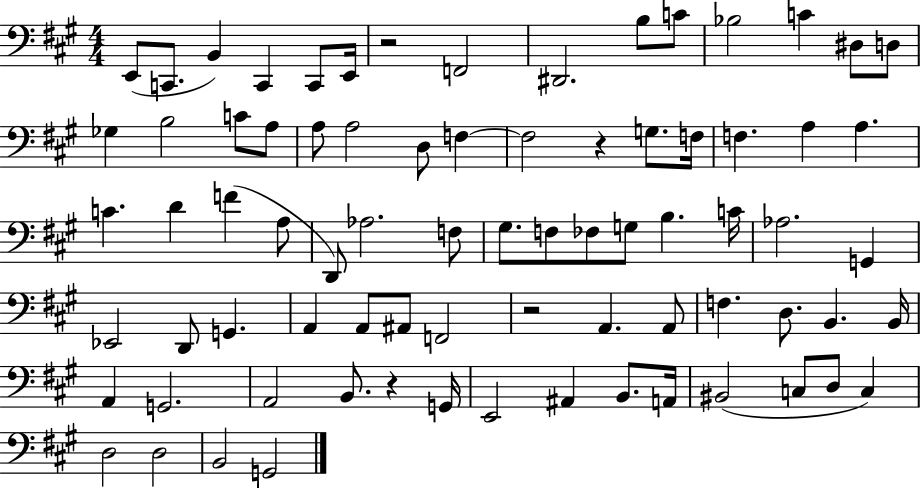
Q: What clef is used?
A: bass